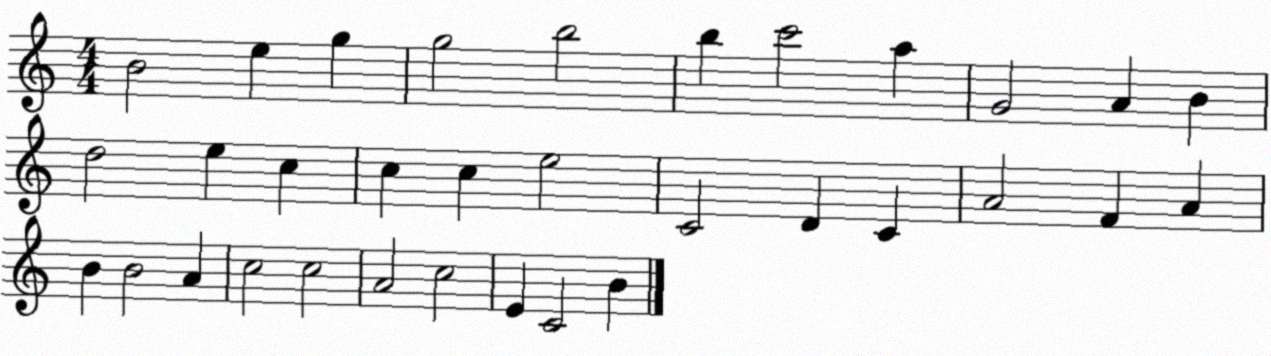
X:1
T:
M:4/4
L:1/8
K:C
B4 e2 g2 | g4 b4 | b2 c'4 a2 | G4 A2 B2 |
d4 e2 c2 | c2 c2 e4 | C4 D2 C2 | A4 F2 A2 |
B2 B4 A2 | c4 c4 | A4 c4 | E2 C4 B2 |]